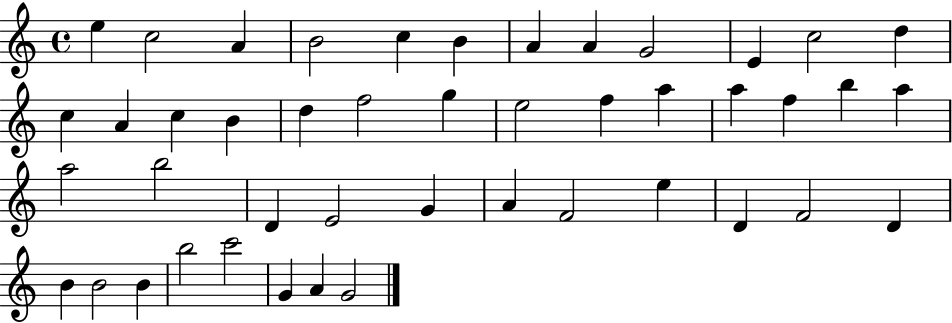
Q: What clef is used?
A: treble